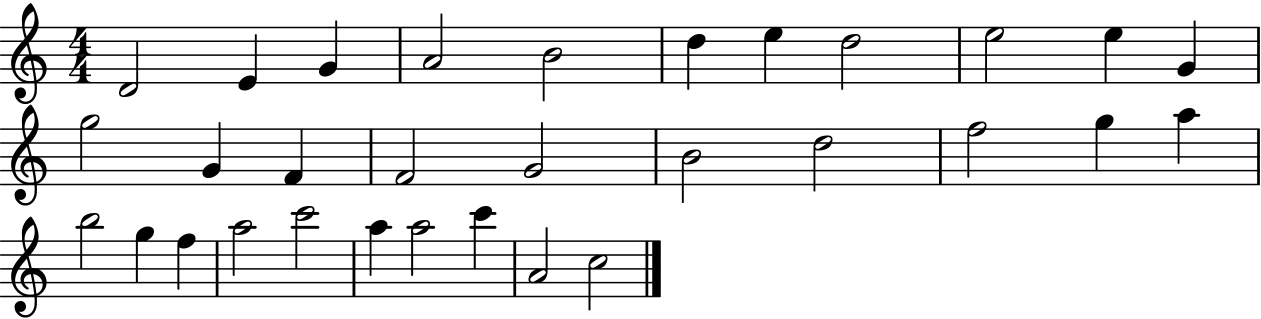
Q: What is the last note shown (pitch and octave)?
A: C5